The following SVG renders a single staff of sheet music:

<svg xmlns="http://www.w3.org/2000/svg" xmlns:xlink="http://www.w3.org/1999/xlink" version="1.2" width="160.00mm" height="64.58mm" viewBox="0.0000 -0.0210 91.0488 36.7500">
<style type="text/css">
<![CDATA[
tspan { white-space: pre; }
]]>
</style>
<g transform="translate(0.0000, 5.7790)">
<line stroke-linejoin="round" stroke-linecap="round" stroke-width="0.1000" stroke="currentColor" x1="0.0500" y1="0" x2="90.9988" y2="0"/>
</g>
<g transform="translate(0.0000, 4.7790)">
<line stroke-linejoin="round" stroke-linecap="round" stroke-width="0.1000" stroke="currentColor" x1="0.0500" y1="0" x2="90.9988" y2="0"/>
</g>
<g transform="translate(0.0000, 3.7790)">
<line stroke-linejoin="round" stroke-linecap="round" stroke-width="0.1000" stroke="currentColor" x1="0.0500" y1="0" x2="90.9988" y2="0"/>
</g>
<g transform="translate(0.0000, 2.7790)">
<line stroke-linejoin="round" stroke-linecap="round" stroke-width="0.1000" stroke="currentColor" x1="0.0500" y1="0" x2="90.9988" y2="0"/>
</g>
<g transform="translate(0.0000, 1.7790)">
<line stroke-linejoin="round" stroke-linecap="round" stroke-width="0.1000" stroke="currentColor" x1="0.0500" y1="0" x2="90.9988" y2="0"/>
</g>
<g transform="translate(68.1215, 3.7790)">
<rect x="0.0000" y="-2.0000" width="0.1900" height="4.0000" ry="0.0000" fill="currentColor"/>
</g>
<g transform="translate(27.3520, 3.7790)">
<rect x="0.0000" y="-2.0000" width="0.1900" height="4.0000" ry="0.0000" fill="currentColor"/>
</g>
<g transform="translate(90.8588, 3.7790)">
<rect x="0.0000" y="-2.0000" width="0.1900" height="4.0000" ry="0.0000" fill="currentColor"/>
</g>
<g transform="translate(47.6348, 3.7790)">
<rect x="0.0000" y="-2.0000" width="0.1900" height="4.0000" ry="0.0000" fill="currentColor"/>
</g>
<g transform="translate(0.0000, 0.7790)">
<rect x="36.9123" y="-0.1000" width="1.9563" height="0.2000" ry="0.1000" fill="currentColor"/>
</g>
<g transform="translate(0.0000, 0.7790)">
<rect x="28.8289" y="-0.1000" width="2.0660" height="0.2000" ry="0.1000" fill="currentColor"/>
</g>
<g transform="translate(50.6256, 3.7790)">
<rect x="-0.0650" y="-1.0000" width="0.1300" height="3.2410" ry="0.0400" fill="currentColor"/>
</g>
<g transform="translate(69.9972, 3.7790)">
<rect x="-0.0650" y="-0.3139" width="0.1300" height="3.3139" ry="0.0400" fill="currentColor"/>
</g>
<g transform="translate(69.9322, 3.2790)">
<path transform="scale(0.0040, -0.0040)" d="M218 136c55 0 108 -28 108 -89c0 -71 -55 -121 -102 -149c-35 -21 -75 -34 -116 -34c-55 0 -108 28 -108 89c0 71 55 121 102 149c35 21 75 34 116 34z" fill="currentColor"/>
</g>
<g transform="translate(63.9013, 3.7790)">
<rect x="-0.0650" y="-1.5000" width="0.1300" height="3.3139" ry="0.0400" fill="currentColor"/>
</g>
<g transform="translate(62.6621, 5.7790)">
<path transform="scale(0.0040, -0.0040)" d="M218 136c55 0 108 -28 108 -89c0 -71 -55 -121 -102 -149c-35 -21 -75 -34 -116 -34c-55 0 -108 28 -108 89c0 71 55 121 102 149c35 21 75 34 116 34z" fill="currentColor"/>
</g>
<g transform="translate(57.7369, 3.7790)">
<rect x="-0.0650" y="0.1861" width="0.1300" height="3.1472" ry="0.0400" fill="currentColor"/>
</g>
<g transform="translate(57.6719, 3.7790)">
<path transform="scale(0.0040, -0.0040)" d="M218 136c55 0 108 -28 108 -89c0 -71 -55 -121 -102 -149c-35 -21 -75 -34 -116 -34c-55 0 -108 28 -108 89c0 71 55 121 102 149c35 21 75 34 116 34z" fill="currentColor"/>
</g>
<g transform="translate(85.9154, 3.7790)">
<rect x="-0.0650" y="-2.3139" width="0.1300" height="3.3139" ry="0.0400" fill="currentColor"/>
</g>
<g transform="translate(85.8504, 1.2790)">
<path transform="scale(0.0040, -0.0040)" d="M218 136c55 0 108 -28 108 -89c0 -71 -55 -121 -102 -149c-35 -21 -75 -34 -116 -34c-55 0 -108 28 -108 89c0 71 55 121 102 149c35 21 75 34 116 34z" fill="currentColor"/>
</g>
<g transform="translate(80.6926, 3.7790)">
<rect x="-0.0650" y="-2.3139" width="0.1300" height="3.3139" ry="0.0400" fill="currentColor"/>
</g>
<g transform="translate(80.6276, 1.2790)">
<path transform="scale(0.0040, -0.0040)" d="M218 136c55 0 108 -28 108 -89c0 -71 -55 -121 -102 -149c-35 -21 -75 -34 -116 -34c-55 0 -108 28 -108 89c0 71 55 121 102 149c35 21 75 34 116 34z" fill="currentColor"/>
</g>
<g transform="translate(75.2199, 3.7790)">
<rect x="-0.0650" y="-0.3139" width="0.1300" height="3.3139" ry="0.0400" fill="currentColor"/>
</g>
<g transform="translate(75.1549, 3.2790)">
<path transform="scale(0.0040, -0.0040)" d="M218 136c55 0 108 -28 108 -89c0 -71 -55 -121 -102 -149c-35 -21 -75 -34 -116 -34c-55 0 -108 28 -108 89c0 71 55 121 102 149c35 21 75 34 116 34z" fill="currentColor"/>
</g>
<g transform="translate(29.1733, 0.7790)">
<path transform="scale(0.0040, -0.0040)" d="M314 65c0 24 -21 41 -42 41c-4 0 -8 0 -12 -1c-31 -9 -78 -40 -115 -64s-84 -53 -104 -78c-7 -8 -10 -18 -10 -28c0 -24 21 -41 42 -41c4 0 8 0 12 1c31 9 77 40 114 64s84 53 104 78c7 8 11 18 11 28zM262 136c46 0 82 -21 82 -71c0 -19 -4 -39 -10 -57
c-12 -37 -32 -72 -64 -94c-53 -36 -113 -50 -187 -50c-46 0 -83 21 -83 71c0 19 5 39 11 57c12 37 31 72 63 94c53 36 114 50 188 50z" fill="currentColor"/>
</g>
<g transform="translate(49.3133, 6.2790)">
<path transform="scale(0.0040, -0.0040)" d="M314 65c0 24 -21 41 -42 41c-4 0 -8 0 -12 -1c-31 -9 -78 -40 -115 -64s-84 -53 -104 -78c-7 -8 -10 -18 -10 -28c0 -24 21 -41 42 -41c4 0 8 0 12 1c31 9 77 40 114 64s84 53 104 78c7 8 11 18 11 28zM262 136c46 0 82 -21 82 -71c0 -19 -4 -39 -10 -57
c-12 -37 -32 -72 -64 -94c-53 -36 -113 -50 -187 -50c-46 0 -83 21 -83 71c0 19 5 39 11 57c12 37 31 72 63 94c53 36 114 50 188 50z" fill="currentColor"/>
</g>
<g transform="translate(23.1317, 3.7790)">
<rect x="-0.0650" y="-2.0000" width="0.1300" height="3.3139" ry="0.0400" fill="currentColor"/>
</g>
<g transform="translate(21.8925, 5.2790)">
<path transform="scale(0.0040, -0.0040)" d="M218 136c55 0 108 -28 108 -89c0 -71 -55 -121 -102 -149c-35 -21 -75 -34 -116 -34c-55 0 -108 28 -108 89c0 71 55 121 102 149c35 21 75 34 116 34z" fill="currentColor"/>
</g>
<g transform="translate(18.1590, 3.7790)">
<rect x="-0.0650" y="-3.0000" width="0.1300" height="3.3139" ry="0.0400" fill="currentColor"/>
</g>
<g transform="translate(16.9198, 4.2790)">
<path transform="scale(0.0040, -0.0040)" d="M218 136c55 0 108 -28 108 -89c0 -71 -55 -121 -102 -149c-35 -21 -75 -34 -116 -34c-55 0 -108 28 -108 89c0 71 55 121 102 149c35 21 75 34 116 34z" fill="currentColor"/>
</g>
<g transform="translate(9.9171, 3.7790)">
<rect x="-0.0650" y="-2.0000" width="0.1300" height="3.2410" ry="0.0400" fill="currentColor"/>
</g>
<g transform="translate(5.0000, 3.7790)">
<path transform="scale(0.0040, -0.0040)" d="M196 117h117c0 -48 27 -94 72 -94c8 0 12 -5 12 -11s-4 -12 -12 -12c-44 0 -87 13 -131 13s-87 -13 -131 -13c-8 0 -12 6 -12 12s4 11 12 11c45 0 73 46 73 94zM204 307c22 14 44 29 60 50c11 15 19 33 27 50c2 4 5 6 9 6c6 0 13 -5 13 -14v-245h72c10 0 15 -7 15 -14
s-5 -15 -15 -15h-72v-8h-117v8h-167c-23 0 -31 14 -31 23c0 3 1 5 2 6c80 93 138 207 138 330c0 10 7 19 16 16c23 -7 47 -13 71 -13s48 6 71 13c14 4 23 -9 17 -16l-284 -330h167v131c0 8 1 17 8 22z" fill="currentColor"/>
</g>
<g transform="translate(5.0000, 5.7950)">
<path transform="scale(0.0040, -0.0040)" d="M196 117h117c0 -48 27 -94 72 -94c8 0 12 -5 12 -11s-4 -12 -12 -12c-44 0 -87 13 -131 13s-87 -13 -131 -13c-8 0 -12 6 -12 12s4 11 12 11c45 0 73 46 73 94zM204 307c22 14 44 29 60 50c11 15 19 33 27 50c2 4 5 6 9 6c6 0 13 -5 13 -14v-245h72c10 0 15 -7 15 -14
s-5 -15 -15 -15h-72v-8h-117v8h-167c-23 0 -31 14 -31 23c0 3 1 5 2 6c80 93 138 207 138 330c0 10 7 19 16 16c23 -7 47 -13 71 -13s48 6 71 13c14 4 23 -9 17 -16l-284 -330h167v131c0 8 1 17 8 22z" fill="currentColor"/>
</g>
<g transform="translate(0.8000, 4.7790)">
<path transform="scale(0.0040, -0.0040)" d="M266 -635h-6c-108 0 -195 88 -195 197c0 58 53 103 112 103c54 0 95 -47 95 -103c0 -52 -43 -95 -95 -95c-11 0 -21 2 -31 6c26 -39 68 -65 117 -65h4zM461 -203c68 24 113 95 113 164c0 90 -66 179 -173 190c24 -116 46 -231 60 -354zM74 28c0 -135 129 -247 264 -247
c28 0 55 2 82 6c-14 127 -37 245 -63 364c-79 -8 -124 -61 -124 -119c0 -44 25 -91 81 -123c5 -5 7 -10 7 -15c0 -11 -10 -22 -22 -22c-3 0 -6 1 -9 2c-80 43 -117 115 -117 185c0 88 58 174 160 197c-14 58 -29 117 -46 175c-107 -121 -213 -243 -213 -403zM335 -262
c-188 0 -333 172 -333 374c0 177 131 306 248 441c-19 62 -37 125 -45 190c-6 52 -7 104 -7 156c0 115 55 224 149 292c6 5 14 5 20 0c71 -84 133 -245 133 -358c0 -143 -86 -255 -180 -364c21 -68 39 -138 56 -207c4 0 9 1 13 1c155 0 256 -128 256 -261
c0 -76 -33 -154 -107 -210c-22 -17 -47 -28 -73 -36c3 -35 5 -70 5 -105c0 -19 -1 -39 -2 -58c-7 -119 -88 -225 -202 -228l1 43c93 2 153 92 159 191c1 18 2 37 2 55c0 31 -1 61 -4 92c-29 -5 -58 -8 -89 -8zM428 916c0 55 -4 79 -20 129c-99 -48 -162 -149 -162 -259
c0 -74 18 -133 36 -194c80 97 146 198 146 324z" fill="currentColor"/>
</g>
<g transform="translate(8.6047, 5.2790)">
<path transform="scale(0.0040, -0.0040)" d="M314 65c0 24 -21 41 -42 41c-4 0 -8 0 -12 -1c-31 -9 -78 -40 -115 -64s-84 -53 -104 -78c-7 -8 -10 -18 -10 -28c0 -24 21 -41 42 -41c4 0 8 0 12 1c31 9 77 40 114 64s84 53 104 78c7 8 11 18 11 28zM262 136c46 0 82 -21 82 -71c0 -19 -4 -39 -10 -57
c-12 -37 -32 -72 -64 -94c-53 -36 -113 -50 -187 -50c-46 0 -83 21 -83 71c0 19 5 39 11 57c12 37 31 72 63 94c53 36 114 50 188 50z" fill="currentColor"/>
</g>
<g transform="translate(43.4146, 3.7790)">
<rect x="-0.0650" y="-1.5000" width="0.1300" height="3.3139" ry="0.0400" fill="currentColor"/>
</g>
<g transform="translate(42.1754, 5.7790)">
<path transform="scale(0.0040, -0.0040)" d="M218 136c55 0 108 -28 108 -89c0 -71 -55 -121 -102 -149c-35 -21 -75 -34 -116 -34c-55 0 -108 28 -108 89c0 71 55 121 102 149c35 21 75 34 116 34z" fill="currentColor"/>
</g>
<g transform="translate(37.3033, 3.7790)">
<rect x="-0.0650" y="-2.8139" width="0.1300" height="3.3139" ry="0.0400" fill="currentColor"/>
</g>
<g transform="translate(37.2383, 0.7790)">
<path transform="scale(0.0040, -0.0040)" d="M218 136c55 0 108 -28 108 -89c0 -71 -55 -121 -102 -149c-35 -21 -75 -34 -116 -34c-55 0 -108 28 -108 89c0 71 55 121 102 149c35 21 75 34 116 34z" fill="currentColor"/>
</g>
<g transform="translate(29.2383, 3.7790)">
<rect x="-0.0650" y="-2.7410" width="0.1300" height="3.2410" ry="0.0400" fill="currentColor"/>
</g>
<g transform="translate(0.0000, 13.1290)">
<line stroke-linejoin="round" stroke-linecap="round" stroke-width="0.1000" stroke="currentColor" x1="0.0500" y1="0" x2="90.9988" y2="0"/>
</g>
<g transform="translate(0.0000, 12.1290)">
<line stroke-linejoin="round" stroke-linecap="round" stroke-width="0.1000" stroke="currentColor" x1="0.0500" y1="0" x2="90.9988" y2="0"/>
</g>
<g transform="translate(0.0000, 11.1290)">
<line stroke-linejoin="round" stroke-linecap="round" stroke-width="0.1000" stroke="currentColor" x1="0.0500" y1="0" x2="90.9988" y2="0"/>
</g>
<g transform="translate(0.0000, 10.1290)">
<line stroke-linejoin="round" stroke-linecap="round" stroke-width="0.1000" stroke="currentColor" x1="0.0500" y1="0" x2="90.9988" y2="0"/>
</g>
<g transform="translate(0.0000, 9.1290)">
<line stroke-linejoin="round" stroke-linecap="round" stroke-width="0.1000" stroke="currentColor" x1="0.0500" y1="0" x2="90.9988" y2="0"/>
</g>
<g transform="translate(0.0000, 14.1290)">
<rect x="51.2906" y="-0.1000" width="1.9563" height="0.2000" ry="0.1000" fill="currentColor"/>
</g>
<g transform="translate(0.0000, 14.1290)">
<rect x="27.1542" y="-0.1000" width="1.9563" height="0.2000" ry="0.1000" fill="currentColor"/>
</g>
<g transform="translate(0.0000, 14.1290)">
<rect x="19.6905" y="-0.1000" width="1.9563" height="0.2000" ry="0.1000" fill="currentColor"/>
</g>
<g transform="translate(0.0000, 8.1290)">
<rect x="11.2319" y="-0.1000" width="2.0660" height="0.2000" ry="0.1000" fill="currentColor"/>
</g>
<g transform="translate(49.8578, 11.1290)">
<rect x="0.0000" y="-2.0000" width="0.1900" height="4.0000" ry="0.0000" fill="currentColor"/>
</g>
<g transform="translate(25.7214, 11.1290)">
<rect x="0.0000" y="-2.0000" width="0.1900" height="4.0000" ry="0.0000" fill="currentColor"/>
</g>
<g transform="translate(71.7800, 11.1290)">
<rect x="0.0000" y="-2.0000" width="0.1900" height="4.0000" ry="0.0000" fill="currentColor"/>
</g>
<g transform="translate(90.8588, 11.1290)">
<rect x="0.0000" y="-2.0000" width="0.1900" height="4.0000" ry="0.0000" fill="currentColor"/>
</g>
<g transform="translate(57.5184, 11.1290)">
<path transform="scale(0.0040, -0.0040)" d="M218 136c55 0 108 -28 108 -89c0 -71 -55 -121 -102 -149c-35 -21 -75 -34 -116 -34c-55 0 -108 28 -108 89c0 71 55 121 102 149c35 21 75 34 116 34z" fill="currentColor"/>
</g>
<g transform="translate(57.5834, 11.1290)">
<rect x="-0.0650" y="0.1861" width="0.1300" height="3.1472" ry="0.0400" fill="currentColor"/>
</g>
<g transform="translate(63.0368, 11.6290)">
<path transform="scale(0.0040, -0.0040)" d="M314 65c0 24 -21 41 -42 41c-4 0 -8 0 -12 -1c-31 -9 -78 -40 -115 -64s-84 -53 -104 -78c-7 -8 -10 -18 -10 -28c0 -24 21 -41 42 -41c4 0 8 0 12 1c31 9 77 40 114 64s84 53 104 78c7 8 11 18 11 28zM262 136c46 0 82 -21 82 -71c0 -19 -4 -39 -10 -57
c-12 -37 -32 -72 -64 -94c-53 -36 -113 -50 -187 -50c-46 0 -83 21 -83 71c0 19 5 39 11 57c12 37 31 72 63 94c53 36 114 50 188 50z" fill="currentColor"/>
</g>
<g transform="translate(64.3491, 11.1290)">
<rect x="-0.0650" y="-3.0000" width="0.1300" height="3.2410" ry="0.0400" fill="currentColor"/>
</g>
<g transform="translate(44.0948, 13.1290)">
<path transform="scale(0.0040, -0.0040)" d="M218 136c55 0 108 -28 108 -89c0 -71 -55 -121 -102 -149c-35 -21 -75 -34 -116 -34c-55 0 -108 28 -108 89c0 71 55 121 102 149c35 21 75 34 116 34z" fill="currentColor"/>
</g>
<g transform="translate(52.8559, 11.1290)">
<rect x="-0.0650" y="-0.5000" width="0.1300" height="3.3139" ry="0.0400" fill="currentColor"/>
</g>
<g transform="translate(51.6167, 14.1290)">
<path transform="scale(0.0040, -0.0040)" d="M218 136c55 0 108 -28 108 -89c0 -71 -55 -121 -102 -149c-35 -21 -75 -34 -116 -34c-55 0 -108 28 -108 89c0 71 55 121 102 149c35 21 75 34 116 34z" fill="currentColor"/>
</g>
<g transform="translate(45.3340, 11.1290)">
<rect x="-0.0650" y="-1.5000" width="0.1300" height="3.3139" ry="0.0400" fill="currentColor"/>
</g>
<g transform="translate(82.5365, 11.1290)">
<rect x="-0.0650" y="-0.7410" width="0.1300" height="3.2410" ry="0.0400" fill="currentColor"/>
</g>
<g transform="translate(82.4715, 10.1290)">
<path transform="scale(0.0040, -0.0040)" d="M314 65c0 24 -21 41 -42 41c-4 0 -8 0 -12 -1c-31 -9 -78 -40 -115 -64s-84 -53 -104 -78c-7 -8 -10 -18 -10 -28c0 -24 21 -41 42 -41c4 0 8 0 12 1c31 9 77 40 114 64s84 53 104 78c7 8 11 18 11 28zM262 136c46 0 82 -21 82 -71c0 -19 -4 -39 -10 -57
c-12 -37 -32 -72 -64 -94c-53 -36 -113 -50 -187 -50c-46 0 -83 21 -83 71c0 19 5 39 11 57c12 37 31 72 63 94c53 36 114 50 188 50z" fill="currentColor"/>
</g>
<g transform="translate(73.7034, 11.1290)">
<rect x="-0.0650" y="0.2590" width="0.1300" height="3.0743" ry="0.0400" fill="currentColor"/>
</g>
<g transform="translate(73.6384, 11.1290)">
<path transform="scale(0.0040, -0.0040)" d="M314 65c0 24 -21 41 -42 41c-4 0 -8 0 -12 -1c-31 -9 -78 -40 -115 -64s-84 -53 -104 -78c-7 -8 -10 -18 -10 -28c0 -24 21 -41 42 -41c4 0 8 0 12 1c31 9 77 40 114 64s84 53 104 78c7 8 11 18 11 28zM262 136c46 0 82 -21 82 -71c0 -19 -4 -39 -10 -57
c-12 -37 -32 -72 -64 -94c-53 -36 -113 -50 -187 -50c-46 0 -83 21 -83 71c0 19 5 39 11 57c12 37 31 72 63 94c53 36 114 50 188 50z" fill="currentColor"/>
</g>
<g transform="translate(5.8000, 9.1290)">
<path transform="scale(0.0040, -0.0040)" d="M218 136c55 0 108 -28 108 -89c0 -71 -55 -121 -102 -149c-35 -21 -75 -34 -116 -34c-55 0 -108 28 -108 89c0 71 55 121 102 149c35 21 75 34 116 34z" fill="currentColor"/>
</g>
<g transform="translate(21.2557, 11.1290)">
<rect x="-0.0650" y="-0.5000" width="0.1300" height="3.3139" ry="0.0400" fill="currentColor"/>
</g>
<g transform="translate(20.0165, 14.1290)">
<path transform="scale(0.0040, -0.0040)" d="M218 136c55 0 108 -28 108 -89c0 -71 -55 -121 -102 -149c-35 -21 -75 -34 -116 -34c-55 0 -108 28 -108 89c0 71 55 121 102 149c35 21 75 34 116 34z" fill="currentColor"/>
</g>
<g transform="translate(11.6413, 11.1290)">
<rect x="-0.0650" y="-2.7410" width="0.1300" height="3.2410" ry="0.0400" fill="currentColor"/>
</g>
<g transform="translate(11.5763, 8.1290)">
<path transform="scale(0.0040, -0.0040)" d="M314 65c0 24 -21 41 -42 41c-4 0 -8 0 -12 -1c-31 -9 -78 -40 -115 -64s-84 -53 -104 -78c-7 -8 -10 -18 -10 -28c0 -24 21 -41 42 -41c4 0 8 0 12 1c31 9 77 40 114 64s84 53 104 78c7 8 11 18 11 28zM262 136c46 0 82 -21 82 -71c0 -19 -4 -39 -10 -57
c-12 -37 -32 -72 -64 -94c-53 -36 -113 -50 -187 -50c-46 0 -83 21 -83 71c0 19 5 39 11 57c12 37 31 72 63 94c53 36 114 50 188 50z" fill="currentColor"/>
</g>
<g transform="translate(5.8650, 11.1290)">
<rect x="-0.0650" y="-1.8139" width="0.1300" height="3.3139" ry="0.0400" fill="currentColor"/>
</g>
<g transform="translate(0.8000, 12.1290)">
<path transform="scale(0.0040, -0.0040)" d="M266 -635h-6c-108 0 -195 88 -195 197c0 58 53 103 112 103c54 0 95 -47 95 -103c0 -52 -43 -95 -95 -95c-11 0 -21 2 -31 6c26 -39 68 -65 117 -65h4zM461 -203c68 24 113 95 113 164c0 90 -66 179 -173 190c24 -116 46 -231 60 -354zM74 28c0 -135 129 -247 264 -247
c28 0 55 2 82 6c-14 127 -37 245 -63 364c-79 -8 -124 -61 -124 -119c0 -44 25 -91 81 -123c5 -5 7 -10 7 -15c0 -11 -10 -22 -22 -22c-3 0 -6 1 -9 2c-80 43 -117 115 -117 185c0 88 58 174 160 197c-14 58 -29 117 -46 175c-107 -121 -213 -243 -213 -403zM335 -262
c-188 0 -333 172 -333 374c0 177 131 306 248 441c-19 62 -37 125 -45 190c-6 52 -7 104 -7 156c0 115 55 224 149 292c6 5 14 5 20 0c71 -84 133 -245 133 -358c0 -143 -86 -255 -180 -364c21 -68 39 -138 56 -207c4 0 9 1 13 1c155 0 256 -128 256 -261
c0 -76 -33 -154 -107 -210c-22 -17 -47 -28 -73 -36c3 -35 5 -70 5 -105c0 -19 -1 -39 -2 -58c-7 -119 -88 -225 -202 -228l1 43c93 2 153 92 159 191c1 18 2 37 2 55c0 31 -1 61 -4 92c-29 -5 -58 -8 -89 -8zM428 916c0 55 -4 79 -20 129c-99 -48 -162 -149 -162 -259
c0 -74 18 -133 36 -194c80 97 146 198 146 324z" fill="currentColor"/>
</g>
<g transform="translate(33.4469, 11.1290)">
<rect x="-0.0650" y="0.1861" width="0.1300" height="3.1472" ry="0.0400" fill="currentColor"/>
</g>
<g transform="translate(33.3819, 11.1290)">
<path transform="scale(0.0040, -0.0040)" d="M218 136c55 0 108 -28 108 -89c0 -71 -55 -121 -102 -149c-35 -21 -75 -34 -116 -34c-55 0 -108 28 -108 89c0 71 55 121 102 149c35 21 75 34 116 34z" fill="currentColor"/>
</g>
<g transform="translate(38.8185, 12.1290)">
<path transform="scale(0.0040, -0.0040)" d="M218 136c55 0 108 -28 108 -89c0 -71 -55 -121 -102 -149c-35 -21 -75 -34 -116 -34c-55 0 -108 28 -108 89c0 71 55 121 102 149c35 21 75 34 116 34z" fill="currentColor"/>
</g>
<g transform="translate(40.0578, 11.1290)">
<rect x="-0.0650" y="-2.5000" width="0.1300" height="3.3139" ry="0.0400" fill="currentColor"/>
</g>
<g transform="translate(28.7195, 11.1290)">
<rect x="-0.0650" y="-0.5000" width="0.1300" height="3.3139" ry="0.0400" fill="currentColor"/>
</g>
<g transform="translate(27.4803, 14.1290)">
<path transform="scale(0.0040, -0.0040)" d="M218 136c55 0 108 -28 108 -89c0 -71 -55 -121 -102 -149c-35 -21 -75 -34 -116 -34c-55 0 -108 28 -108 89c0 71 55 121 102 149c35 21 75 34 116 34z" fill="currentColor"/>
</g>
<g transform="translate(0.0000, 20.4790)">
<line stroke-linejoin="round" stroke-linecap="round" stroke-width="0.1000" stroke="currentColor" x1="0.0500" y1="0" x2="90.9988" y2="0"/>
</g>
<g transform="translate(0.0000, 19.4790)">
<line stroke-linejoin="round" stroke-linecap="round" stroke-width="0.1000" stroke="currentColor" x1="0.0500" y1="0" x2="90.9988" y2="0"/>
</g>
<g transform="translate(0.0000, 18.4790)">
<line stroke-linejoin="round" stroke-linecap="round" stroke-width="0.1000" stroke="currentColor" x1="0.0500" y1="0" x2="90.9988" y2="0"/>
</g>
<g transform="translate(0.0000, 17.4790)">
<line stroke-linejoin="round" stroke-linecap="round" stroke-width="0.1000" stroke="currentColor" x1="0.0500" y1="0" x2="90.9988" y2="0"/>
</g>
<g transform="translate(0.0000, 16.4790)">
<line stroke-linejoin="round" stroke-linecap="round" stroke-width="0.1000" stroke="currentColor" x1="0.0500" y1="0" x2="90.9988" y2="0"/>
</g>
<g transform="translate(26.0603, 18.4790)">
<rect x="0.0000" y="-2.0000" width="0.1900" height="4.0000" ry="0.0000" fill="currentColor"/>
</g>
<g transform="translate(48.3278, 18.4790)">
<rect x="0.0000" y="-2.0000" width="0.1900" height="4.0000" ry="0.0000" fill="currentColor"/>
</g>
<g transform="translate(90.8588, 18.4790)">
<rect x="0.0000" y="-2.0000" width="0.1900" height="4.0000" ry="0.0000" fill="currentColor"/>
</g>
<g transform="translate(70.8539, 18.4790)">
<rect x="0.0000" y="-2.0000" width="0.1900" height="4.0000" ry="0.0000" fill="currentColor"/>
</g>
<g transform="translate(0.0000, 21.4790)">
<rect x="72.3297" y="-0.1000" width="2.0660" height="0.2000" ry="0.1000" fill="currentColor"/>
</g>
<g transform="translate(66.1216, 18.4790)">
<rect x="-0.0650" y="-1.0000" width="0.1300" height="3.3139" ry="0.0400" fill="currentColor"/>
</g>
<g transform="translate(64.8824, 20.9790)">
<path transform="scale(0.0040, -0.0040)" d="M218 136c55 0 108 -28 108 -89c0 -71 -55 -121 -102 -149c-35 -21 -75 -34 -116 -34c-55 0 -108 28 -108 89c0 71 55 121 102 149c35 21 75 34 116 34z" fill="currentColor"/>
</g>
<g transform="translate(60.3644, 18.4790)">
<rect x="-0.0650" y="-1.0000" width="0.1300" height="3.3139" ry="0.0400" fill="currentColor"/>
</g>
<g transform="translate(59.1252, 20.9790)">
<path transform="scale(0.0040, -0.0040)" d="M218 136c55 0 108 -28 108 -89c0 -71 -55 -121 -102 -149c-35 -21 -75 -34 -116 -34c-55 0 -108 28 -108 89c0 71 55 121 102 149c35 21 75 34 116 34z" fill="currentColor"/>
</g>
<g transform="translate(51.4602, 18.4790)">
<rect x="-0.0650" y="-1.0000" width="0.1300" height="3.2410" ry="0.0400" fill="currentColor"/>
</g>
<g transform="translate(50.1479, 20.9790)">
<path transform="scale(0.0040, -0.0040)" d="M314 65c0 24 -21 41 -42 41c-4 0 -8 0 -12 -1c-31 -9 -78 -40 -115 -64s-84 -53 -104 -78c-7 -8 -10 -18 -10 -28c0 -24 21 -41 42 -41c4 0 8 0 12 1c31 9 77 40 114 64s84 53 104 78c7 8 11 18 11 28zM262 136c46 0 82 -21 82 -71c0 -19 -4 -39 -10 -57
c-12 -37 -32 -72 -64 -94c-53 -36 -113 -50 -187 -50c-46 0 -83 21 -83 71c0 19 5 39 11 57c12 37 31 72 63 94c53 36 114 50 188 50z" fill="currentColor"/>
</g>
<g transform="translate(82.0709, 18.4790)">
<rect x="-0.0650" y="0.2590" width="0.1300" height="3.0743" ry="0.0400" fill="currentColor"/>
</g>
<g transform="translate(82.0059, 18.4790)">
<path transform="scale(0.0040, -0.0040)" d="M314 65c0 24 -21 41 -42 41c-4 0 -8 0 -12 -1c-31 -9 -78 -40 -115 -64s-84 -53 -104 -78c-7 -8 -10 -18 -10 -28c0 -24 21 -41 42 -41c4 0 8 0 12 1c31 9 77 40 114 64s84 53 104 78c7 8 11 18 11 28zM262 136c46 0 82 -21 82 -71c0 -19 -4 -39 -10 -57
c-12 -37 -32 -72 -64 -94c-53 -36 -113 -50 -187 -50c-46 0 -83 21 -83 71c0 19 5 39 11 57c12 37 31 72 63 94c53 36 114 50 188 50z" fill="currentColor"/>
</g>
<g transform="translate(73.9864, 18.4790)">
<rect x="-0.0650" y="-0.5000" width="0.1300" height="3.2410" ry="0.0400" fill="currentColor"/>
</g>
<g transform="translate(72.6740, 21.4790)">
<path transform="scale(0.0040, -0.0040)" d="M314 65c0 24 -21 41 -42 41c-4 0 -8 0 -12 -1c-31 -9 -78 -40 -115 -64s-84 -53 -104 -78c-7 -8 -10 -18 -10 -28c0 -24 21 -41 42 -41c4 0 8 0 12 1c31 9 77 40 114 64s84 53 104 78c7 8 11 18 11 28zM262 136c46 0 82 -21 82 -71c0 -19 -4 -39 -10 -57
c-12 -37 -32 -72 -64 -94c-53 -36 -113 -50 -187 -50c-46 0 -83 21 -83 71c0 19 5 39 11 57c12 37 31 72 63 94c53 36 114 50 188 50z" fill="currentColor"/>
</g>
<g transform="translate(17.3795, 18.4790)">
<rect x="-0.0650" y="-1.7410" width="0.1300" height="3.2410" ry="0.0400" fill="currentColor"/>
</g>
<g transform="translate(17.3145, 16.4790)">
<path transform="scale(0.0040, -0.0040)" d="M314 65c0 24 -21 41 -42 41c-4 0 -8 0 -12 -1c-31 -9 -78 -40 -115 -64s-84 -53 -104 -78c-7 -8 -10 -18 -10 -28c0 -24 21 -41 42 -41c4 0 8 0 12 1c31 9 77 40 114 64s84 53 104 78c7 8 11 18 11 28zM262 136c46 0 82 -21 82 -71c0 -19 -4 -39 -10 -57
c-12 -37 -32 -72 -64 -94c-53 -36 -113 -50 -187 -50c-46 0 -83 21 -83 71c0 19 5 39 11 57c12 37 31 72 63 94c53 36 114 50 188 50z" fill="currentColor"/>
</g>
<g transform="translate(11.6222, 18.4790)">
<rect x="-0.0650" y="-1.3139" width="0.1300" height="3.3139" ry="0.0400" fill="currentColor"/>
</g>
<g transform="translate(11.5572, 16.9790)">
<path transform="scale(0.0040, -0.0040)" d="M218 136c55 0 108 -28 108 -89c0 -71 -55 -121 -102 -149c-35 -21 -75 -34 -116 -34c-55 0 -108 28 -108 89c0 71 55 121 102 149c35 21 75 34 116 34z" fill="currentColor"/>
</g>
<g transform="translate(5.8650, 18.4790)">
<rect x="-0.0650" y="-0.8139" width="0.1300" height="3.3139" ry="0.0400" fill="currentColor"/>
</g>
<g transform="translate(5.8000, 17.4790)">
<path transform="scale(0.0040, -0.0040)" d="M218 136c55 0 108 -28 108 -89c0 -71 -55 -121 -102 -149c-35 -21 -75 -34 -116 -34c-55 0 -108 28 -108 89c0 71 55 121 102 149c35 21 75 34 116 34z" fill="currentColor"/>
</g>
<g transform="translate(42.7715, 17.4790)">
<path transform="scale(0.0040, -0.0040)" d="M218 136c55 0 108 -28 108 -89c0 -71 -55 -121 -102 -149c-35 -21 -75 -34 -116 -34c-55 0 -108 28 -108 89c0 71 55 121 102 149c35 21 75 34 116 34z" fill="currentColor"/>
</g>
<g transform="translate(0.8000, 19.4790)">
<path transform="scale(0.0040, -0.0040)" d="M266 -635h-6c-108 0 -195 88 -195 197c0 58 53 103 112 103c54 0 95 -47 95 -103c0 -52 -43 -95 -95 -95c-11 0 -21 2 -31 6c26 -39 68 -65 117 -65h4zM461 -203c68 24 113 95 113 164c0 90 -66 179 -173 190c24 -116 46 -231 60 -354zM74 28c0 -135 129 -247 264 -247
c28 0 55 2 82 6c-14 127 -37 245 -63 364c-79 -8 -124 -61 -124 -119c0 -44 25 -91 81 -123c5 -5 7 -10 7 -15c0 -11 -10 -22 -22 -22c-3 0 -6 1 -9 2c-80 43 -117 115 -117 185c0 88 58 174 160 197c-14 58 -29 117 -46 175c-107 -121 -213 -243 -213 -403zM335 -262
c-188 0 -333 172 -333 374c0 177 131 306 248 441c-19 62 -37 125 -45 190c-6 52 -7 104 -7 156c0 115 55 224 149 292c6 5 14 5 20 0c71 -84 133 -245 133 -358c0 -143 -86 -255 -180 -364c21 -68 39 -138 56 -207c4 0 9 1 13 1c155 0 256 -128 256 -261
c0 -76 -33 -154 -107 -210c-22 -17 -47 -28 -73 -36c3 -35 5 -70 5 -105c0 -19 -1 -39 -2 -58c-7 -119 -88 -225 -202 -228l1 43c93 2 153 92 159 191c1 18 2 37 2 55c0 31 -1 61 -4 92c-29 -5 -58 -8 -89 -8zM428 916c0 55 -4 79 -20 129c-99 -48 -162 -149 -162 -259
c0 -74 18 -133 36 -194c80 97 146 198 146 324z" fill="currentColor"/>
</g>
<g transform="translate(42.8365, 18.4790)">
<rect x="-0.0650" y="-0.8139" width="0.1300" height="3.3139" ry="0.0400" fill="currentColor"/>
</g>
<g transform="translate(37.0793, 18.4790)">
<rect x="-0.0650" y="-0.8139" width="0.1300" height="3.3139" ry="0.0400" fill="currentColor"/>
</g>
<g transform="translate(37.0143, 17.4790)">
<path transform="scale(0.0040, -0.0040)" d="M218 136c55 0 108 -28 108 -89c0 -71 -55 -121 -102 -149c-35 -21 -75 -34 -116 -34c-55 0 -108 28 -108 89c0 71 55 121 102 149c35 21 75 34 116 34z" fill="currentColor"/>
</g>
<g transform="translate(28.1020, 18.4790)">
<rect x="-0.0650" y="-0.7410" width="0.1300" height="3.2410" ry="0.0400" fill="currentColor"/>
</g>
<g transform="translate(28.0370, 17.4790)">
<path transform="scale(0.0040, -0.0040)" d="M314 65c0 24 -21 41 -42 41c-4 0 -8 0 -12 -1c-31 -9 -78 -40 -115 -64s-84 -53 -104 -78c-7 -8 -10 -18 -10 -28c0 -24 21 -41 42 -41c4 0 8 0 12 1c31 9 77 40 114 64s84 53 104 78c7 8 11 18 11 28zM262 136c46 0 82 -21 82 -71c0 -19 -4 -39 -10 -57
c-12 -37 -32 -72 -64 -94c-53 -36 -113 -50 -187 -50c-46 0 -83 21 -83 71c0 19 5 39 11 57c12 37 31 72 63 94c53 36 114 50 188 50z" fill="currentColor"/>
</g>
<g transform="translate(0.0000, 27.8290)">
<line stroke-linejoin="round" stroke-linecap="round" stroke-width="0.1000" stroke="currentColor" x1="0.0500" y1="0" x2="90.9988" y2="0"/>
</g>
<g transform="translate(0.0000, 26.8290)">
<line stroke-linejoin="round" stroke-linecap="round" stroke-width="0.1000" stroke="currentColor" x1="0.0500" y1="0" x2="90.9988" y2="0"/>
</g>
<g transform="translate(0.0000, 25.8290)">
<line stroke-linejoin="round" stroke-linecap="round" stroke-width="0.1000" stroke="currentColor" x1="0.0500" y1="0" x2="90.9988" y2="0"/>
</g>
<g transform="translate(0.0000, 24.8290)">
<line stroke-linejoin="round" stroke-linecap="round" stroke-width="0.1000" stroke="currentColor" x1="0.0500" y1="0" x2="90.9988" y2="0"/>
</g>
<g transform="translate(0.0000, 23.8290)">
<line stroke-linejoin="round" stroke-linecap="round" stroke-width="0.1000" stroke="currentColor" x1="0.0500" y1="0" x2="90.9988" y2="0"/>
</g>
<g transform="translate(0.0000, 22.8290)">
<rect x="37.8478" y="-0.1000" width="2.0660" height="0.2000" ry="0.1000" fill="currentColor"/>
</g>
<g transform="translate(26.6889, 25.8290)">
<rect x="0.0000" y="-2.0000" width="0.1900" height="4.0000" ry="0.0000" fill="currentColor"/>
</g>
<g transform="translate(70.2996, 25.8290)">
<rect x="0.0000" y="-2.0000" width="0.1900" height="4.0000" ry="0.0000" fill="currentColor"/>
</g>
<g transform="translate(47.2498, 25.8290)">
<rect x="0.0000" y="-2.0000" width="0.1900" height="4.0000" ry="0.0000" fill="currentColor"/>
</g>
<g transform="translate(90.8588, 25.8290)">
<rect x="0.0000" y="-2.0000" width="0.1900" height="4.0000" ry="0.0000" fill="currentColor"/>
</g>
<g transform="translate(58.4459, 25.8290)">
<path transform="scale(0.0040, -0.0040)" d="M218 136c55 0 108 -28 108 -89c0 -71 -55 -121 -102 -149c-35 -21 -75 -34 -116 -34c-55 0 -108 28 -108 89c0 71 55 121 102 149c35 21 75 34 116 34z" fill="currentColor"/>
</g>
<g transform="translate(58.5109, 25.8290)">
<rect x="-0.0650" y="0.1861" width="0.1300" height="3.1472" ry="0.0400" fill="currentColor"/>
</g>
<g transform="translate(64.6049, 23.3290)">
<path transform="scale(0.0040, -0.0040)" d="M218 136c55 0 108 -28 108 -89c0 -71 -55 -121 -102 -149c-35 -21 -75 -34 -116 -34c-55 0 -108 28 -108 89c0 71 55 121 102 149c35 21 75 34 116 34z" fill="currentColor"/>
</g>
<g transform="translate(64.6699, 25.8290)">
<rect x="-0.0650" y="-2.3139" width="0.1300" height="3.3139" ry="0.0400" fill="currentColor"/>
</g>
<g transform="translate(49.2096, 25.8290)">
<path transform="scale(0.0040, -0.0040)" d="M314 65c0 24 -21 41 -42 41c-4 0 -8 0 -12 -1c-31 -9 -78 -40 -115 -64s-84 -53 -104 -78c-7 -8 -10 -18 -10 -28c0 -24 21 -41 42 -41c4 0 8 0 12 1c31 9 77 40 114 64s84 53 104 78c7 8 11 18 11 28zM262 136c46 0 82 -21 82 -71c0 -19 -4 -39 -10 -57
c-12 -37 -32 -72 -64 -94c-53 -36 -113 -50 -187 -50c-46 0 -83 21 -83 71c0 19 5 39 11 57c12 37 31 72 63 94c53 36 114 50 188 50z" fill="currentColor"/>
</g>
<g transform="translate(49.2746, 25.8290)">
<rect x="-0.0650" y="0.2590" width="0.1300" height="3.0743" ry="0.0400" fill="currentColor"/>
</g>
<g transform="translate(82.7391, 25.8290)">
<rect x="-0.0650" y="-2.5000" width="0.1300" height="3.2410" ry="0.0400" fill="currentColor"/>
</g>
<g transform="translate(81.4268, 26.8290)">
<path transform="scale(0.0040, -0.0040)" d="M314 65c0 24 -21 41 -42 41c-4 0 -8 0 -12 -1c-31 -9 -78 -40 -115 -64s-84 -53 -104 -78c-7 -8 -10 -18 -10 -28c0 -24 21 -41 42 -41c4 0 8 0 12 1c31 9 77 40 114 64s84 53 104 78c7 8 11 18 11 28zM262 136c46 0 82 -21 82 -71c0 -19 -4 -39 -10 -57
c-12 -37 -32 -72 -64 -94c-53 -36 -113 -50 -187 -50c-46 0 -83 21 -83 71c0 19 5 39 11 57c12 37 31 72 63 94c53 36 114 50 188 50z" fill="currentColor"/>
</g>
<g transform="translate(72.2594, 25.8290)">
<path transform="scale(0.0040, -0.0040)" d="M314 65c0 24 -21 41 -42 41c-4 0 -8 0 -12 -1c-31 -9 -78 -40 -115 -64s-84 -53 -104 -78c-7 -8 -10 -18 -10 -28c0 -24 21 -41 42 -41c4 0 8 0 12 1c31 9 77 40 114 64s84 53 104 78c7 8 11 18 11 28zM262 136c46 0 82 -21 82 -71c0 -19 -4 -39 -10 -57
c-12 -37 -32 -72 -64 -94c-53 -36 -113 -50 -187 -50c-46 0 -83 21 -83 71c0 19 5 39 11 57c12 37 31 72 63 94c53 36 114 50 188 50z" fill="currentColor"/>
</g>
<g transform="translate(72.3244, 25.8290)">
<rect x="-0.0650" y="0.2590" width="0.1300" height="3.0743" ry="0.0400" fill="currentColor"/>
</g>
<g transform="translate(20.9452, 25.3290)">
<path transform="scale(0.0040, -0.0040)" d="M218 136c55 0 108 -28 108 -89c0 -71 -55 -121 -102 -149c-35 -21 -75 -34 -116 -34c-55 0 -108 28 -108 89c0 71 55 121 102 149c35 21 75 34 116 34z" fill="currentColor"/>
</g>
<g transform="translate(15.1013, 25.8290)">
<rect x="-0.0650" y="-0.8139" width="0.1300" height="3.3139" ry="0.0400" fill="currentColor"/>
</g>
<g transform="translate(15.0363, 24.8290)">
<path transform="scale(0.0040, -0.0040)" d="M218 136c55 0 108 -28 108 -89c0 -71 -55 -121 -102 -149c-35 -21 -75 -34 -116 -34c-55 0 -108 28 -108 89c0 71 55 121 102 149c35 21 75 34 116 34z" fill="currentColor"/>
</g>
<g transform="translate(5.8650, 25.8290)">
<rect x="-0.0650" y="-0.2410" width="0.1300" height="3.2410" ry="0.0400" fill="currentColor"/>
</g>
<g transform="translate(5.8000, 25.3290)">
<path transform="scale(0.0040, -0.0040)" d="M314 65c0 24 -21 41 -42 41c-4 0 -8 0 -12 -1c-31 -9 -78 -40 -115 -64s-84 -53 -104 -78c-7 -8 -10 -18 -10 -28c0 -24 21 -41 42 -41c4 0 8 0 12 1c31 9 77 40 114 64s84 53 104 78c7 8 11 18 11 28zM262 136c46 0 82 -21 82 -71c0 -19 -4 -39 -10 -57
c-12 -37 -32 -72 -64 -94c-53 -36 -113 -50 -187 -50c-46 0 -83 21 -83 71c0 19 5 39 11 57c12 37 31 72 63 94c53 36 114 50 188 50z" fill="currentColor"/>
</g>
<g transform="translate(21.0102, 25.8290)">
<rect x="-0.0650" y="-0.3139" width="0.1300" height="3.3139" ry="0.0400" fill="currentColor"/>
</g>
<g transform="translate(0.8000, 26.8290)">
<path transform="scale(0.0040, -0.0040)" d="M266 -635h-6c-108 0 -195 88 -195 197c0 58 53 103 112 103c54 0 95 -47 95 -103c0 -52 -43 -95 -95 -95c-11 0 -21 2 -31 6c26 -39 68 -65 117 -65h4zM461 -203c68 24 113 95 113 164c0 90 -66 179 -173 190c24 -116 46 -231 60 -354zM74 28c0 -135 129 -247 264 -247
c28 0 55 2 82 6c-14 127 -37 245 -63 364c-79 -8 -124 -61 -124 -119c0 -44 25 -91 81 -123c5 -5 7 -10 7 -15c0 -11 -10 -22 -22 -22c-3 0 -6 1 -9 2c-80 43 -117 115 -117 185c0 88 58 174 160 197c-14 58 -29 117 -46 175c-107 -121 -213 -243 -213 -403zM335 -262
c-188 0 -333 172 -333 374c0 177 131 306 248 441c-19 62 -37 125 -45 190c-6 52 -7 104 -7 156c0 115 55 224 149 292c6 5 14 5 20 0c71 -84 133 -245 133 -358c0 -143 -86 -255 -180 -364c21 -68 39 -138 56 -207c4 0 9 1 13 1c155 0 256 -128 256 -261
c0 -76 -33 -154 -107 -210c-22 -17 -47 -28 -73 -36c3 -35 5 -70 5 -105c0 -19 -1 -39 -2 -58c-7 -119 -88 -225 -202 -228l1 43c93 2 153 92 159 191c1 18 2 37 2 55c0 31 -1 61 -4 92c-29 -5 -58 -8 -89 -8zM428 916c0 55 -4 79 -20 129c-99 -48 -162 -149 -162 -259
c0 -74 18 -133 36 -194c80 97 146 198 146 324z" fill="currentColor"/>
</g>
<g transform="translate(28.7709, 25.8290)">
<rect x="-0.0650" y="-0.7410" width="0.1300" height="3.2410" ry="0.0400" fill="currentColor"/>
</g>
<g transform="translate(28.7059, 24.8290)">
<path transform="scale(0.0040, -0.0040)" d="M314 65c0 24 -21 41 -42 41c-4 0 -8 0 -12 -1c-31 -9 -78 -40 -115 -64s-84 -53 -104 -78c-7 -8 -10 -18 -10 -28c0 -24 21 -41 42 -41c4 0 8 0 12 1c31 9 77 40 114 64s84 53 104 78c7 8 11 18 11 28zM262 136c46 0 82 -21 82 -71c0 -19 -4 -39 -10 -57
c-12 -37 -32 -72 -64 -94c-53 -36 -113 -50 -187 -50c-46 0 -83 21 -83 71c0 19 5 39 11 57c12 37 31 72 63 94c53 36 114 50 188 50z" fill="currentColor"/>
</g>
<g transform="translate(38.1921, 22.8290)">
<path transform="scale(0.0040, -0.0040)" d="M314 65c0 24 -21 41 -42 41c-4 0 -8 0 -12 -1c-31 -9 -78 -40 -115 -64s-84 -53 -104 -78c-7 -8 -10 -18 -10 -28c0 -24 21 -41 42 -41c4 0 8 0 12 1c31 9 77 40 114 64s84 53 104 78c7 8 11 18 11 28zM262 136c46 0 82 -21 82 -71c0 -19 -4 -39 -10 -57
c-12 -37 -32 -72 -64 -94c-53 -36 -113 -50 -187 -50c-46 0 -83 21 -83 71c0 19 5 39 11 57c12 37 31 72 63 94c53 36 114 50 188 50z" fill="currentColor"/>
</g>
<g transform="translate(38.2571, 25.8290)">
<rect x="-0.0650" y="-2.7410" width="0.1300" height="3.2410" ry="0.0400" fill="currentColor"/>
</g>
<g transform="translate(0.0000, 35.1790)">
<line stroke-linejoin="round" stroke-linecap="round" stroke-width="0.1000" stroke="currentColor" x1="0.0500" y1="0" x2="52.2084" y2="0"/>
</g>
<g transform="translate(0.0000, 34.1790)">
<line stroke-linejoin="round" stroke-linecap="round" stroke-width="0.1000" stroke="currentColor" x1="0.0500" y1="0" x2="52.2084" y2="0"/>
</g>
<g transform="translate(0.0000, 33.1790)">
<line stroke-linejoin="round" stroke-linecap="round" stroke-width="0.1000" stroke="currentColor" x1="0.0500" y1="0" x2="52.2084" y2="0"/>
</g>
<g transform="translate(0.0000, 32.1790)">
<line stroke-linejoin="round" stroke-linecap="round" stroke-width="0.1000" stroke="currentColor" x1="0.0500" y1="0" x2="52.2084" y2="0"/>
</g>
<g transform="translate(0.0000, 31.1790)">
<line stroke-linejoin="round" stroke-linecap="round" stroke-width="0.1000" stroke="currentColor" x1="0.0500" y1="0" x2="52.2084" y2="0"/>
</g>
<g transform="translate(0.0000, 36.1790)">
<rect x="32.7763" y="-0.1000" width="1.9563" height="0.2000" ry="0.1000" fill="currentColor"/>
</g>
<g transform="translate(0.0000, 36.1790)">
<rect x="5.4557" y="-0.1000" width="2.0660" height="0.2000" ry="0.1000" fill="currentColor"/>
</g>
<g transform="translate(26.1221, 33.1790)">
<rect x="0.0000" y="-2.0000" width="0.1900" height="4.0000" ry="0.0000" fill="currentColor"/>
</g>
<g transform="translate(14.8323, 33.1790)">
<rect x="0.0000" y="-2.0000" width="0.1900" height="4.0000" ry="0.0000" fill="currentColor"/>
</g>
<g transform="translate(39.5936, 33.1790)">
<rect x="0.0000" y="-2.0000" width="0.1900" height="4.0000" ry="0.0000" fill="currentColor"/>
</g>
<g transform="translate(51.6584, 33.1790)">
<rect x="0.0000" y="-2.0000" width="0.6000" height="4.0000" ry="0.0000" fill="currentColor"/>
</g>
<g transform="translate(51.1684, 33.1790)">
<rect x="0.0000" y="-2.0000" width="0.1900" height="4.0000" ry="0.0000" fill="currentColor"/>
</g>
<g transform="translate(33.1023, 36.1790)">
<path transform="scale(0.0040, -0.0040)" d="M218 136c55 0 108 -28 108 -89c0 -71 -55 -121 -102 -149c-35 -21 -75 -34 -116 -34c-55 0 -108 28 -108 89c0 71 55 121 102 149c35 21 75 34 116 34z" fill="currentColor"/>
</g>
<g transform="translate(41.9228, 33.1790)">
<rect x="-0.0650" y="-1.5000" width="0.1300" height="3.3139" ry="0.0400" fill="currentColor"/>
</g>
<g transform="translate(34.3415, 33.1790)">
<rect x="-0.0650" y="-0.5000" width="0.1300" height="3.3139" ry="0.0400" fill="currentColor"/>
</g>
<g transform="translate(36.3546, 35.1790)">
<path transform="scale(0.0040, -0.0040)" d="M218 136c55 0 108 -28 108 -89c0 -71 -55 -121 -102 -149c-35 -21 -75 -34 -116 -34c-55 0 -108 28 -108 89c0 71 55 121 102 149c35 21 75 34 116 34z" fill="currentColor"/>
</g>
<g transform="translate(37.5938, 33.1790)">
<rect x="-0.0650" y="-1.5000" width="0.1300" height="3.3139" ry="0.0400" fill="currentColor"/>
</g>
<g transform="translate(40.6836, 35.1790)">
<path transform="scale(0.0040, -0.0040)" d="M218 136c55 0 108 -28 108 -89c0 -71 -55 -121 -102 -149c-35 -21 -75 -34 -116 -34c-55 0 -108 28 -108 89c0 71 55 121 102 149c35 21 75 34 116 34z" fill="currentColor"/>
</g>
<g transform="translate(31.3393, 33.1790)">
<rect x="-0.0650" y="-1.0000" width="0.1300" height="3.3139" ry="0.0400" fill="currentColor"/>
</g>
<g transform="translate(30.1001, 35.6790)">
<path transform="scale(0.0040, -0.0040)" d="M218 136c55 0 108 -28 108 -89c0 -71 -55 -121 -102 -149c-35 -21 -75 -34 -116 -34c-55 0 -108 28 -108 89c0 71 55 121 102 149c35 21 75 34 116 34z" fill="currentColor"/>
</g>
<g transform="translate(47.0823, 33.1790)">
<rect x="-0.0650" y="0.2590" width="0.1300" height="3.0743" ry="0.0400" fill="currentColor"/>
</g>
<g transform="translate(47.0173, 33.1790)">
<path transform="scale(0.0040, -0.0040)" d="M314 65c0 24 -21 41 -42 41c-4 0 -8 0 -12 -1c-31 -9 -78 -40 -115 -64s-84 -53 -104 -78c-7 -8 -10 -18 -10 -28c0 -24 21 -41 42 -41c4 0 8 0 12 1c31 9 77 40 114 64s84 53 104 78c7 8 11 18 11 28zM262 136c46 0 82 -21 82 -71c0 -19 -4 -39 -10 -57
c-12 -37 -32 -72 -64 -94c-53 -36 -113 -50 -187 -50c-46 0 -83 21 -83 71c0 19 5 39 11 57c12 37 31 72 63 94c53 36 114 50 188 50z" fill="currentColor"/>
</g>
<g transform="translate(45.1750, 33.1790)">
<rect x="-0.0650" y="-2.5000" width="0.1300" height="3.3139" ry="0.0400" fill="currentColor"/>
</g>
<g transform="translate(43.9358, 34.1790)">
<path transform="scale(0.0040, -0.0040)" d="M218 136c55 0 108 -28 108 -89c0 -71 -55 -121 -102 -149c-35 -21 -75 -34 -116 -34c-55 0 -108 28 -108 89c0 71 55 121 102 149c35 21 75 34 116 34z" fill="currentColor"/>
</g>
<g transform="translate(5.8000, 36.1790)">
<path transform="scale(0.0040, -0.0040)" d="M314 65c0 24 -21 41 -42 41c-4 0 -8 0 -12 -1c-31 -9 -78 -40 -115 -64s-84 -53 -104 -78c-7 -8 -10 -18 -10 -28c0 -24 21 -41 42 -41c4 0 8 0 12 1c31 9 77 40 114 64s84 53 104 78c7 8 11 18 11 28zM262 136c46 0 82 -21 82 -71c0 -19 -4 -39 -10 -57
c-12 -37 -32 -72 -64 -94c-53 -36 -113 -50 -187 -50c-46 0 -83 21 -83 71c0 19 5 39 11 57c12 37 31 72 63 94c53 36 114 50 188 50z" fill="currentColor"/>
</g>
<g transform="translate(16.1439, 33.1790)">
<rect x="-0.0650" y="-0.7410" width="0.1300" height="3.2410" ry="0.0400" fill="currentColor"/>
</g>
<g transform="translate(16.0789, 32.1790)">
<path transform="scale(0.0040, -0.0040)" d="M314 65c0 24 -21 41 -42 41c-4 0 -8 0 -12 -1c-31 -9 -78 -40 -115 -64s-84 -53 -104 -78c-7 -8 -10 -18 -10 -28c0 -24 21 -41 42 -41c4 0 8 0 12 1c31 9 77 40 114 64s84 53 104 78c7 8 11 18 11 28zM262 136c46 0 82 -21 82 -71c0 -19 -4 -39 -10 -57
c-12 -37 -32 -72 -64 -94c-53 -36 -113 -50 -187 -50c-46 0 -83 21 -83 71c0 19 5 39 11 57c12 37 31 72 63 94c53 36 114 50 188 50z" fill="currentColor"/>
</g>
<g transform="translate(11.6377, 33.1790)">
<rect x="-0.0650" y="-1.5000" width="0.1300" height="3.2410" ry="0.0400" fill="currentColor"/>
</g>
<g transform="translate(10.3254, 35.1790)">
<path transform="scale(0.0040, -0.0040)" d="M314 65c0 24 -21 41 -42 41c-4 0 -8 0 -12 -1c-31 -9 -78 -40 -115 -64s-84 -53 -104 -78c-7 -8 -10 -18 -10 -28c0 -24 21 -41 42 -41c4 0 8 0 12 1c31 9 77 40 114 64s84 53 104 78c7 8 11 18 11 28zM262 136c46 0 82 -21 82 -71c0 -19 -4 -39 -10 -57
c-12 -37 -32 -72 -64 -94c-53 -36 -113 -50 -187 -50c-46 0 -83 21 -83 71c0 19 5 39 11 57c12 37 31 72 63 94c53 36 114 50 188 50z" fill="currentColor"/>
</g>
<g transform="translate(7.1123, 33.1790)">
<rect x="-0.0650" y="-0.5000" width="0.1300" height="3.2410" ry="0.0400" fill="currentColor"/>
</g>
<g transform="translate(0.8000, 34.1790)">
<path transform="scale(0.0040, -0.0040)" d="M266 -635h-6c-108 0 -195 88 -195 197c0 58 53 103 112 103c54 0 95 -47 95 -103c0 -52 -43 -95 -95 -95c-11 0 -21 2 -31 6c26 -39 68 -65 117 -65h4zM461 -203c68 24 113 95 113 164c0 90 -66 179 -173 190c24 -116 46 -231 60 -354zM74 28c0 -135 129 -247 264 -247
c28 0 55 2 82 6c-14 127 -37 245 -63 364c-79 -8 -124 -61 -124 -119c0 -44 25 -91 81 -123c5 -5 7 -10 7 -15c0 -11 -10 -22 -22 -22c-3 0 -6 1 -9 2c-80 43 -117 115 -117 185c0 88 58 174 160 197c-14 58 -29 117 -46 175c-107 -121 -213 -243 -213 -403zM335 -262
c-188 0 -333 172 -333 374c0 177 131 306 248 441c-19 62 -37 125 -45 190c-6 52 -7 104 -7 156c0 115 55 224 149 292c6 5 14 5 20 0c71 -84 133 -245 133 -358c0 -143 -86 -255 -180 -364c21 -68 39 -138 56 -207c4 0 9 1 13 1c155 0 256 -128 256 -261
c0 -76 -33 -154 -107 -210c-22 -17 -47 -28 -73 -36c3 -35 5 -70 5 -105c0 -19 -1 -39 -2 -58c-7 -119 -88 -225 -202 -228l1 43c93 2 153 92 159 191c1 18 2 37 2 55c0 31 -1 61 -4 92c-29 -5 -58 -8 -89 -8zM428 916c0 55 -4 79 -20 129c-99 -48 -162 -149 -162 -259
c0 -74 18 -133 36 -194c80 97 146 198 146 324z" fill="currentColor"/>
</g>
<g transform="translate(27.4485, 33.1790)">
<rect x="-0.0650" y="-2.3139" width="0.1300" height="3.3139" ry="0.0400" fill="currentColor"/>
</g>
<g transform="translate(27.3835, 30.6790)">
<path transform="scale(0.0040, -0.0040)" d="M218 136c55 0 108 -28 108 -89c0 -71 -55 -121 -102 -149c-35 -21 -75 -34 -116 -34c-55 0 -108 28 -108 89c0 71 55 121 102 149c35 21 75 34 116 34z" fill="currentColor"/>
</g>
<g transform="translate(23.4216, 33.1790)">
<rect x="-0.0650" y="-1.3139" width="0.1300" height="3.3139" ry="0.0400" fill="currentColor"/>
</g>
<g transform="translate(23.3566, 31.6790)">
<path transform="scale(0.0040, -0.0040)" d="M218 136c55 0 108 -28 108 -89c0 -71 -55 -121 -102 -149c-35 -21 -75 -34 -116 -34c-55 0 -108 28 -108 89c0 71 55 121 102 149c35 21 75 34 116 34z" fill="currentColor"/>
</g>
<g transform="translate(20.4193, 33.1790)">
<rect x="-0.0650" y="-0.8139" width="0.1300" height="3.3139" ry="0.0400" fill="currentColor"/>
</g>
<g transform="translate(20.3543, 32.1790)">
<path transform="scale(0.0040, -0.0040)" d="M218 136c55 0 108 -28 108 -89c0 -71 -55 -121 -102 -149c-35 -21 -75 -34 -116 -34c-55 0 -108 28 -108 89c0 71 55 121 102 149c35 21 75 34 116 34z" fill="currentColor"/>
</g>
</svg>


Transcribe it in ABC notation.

X:1
T:
M:4/4
L:1/8
K:C
F4 A2 F2 | a4 a2 E2 | D4 B2 E2 | c2 c2 g2 g2 |
f2 a4 C2 | C2 B2 G2 E2 | C2 B2 A4 | B4 d4 |
d2 e2 f4 | d4 d2 d2 | D4 D2 D2 | C4 B4 |
c4 d2 c2 | d4 a4 | B4 B2 g2 | B4 G4 |
C4 E4 | d4 d2 e2 | g2 D2 C2 E2 | E2 G2 B4 |]